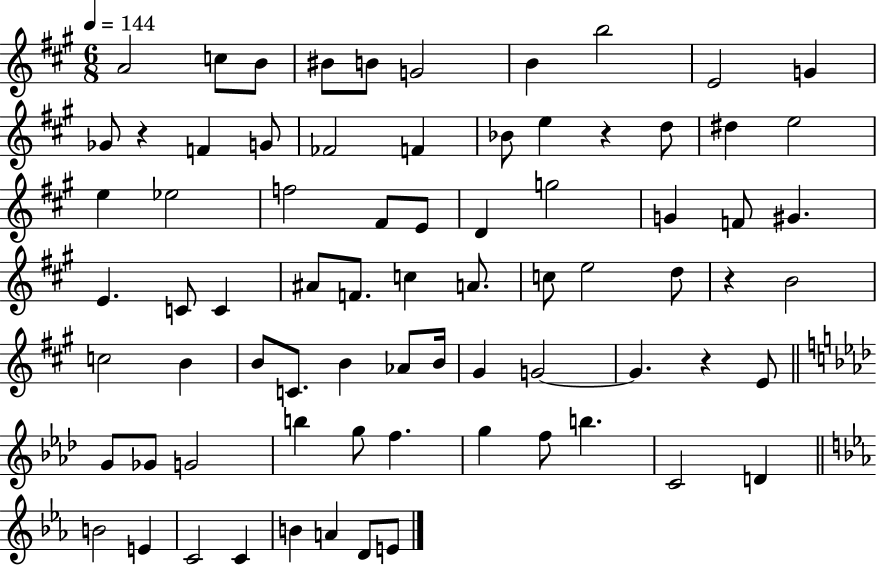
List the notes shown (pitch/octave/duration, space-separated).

A4/h C5/e B4/e B#4/e B4/e G4/h B4/q B5/h E4/h G4/q Gb4/e R/q F4/q G4/e Fb4/h F4/q Bb4/e E5/q R/q D5/e D#5/q E5/h E5/q Eb5/h F5/h F#4/e E4/e D4/q G5/h G4/q F4/e G#4/q. E4/q. C4/e C4/q A#4/e F4/e. C5/q A4/e. C5/e E5/h D5/e R/q B4/h C5/h B4/q B4/e C4/e. B4/q Ab4/e B4/s G#4/q G4/h G4/q. R/q E4/e G4/e Gb4/e G4/h B5/q G5/e F5/q. G5/q F5/e B5/q. C4/h D4/q B4/h E4/q C4/h C4/q B4/q A4/q D4/e E4/e